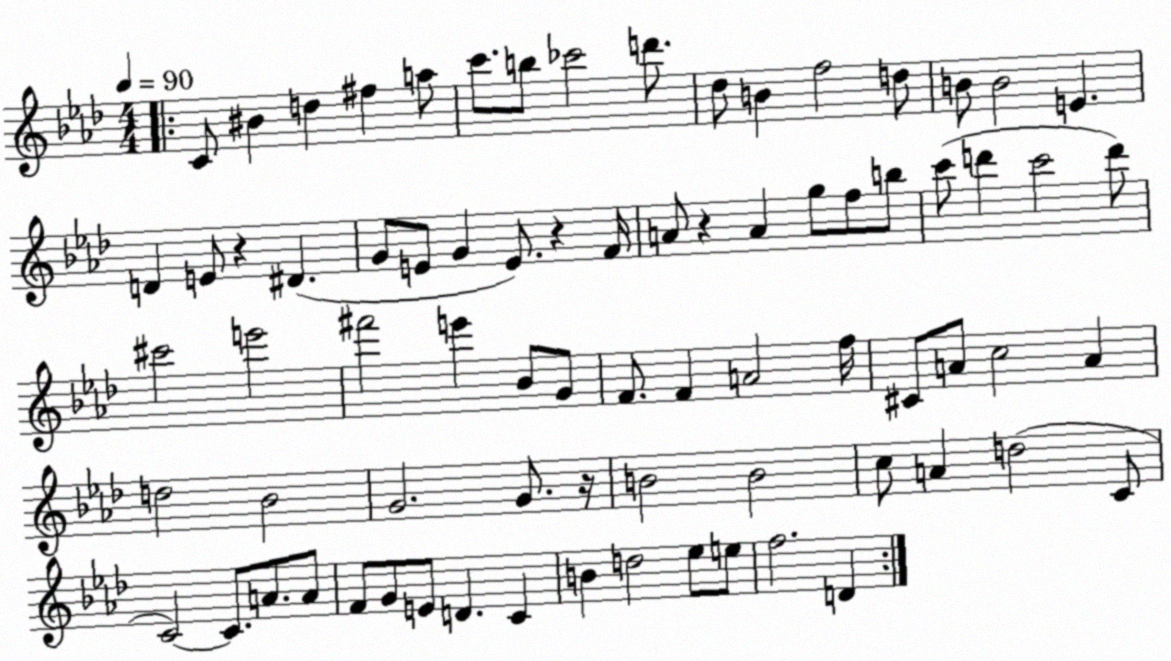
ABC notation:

X:1
T:
M:4/4
L:1/8
Q:1/4=90
K:Ab
|: C ^B2 =d2 ^f2 =a | c'3/2 =b _c'4 =d'3/2 | d =B2 f4 =d | =B =B4 =E3 |
=D2 =E z2 (^D3 | G =E G2 =E3/2) z2 F/2 | =A z2 =A2 g f =b | (c' =d'2 c'4 =d') |
^c'4 =e'4 | ^f'4 =e'2 B G | F3/2 F2 =A4 f/2 | ^C =A =c4 =A2 |
=d4 B4 | G6 G3/2 z/2 | =B4 =B4 | c =A2 (=d4 C |
C4-) C3/2 =A3/2 =A | F G =E =D3 C2 | =B2 =d4 e =e | f6 =D2 :|